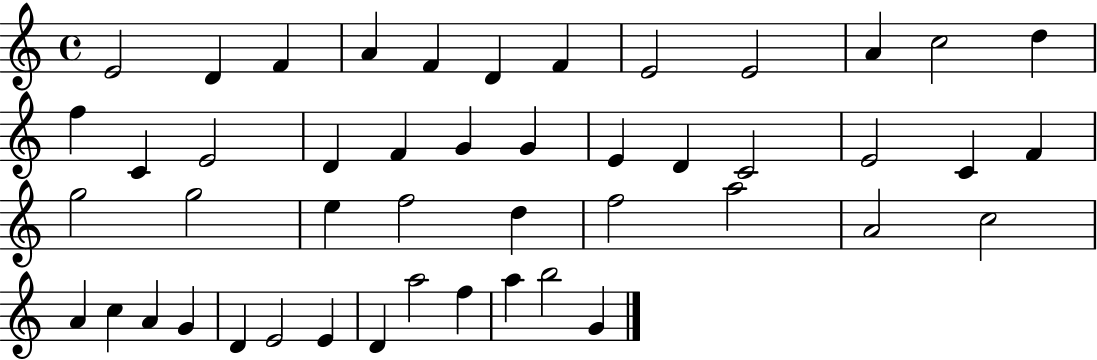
{
  \clef treble
  \time 4/4
  \defaultTimeSignature
  \key c \major
  e'2 d'4 f'4 | a'4 f'4 d'4 f'4 | e'2 e'2 | a'4 c''2 d''4 | \break f''4 c'4 e'2 | d'4 f'4 g'4 g'4 | e'4 d'4 c'2 | e'2 c'4 f'4 | \break g''2 g''2 | e''4 f''2 d''4 | f''2 a''2 | a'2 c''2 | \break a'4 c''4 a'4 g'4 | d'4 e'2 e'4 | d'4 a''2 f''4 | a''4 b''2 g'4 | \break \bar "|."
}